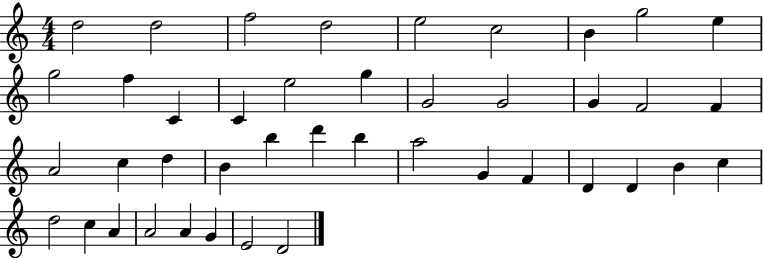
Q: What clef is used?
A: treble